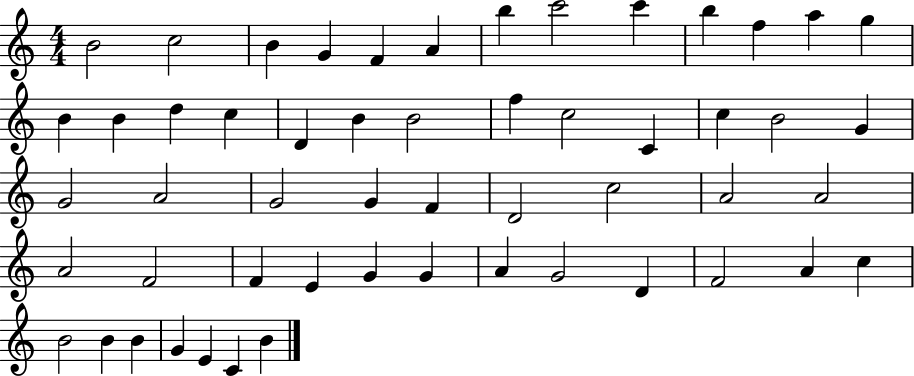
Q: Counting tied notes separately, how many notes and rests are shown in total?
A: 54